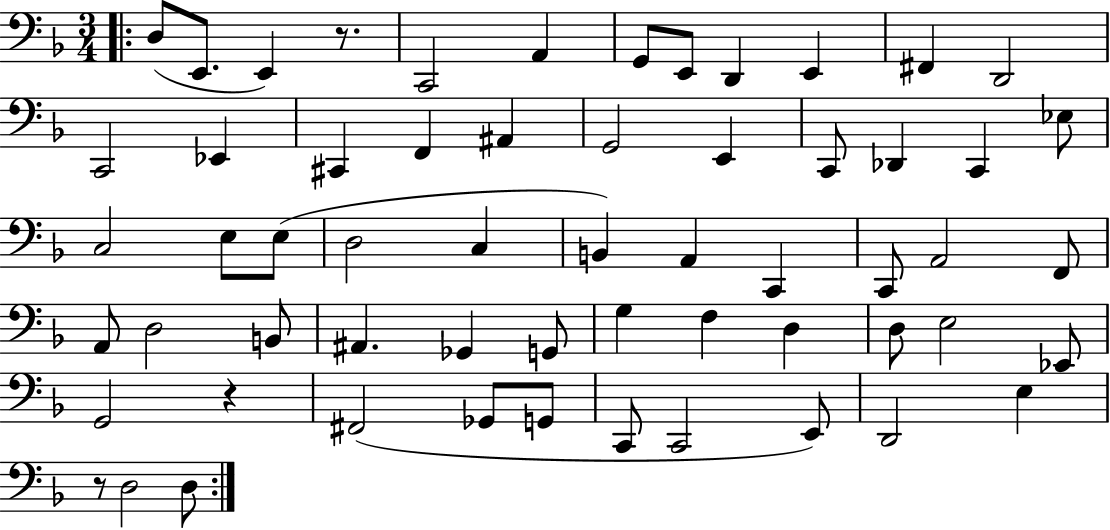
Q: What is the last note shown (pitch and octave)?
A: D3